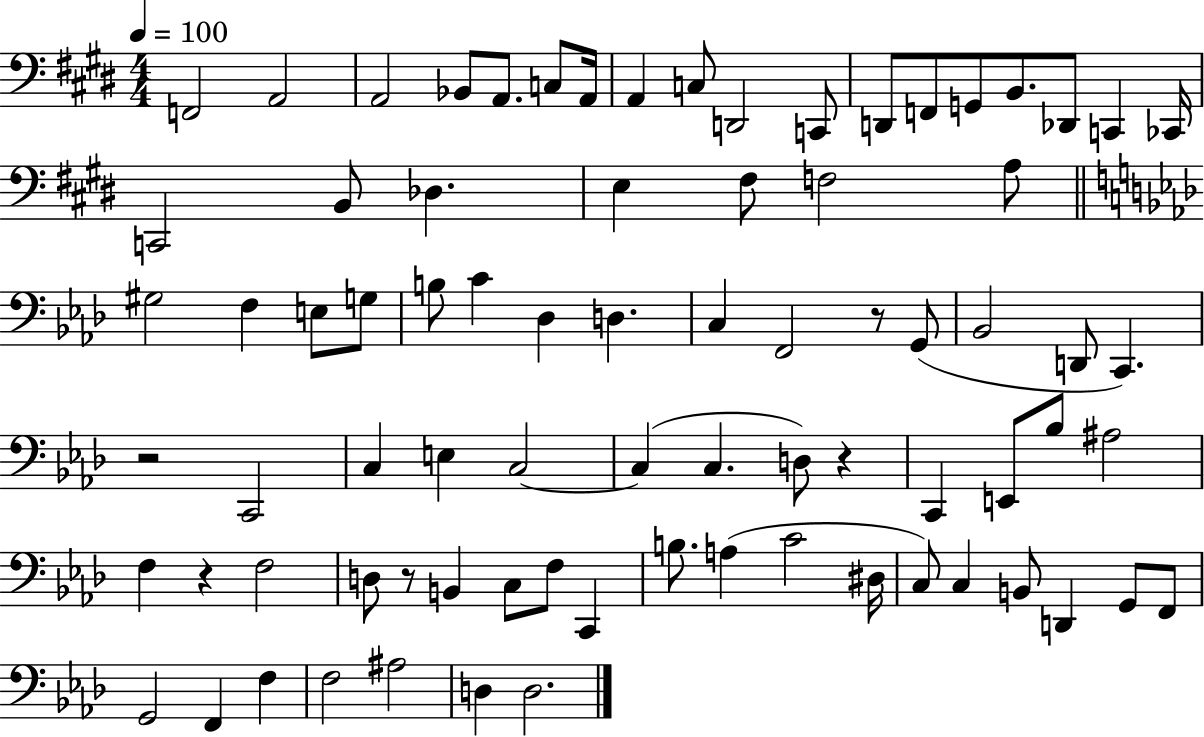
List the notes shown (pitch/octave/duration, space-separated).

F2/h A2/h A2/h Bb2/e A2/e. C3/e A2/s A2/q C3/e D2/h C2/e D2/e F2/e G2/e B2/e. Db2/e C2/q Cb2/s C2/h B2/e Db3/q. E3/q F#3/e F3/h A3/e G#3/h F3/q E3/e G3/e B3/e C4/q Db3/q D3/q. C3/q F2/h R/e G2/e Bb2/h D2/e C2/q. R/h C2/h C3/q E3/q C3/h C3/q C3/q. D3/e R/q C2/q E2/e Bb3/e A#3/h F3/q R/q F3/h D3/e R/e B2/q C3/e F3/e C2/q B3/e. A3/q C4/h D#3/s C3/e C3/q B2/e D2/q G2/e F2/e G2/h F2/q F3/q F3/h A#3/h D3/q D3/h.